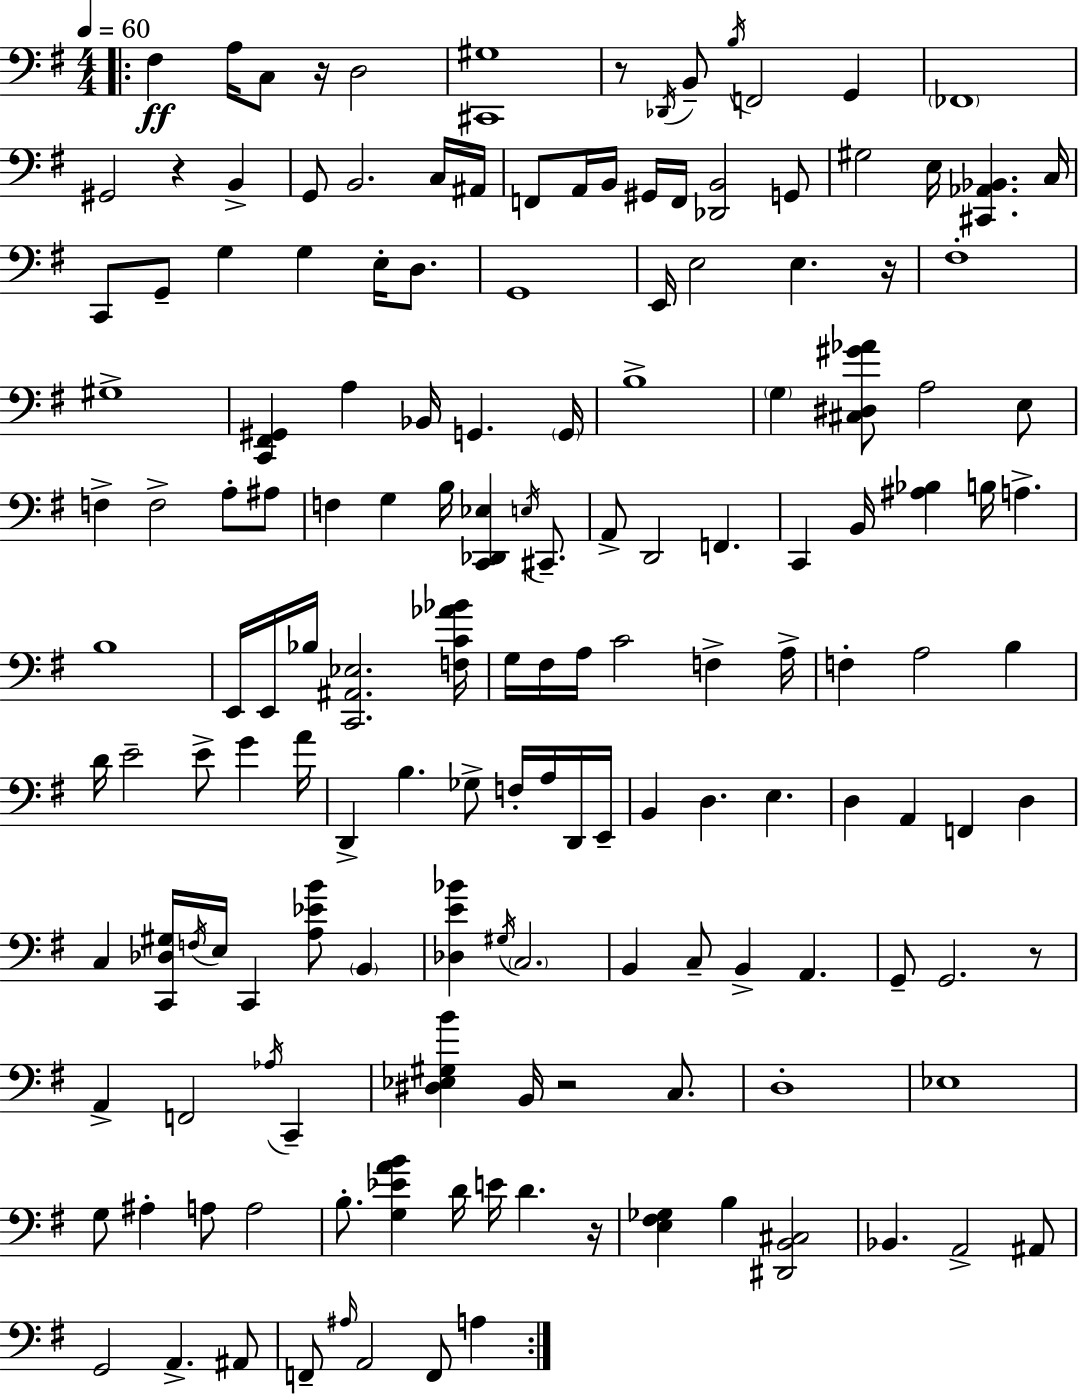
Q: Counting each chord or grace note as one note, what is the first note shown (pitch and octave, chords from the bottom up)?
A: F#3